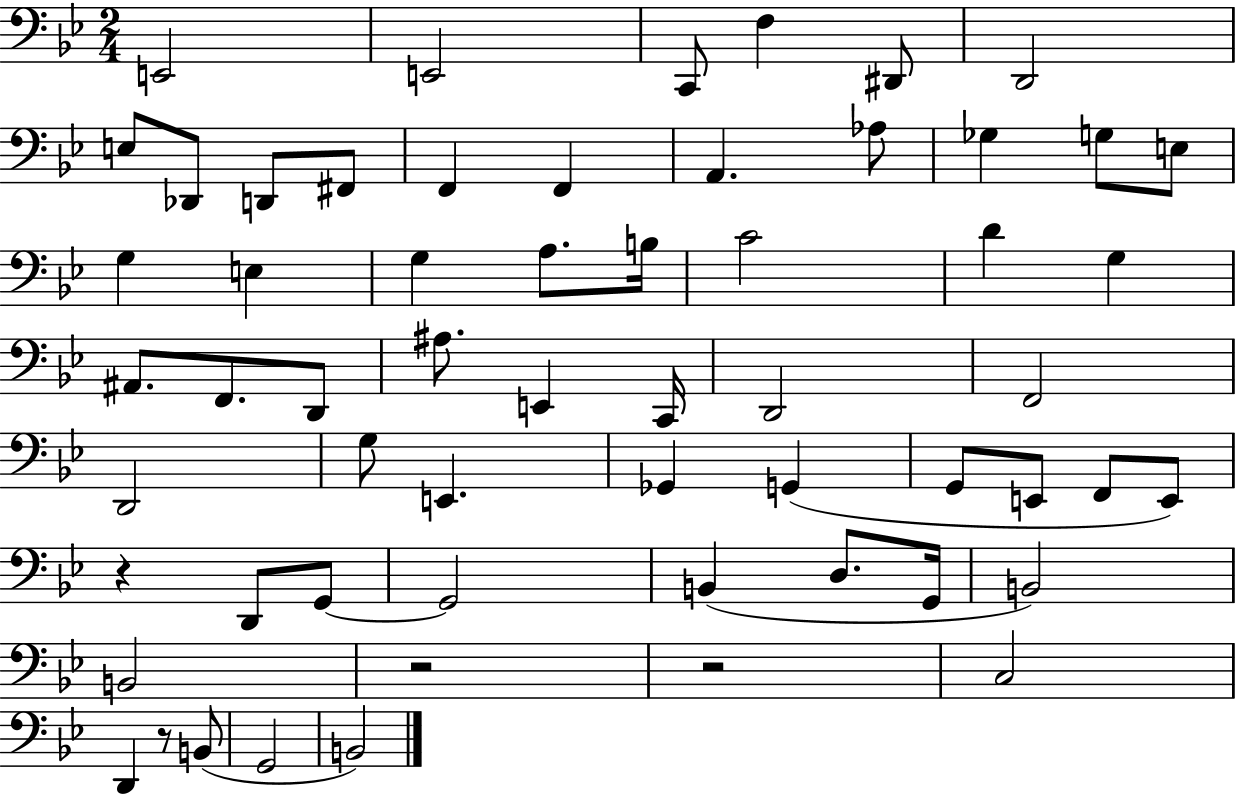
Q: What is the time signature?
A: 2/4